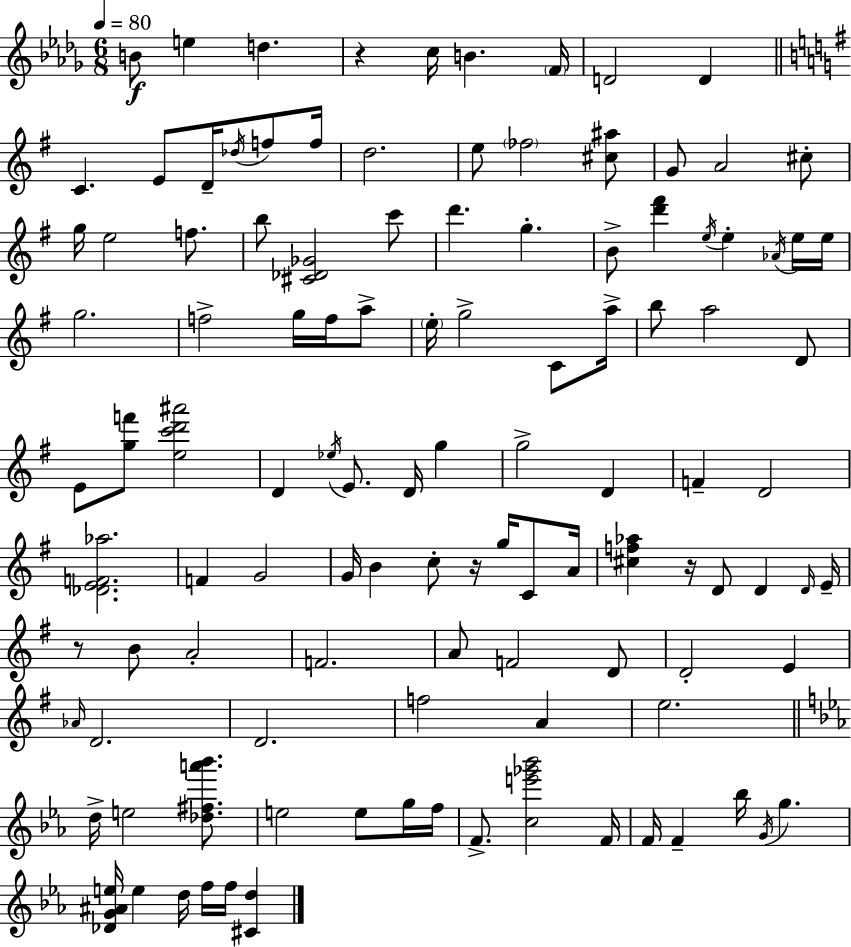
B4/e E5/q D5/q. R/q C5/s B4/q. F4/s D4/h D4/q C4/q. E4/e D4/s {Db5/s} F5/e F5/s D5/h. E5/e Fb5/h [C#5,A#5]/e G4/e A4/h C#5/e G5/s E5/h F5/e. B5/e [C#4,Db4,Gb4]/h C6/e D6/q. G5/q. B4/e [D6,F#6]/q {E5/s} E5/q {Ab4/s} E5/s E5/s G5/h. F5/h G5/s F5/s A5/e E5/s G5/h C4/e A5/s B5/e A5/h D4/e E4/e [G5,F6]/e [E5,C6,D6,A#6]/h D4/q {Eb5/s} E4/e. D4/s G5/q G5/h D4/q F4/q D4/h [Db4,E4,F4,Ab5]/h. F4/q G4/h G4/s B4/q C5/e R/s G5/s C4/e A4/s [C#5,F5,Ab5]/q R/s D4/e D4/q {D4/s} E4/s R/e B4/e A4/h F4/h. A4/e F4/h D4/e D4/h E4/q {Ab4/s} D4/h. D4/h. F5/h A4/q E5/h. D5/s E5/h [Db5,F#5,A6,Bb6]/e. E5/h E5/e G5/s F5/s F4/e. [C5,E6,Gb6,Bb6]/h F4/s F4/s F4/q Bb5/s {G4/s} G5/q. [Db4,G4,A#4,E5]/s E5/q D5/s F5/s F5/s [C#4,D5]/q